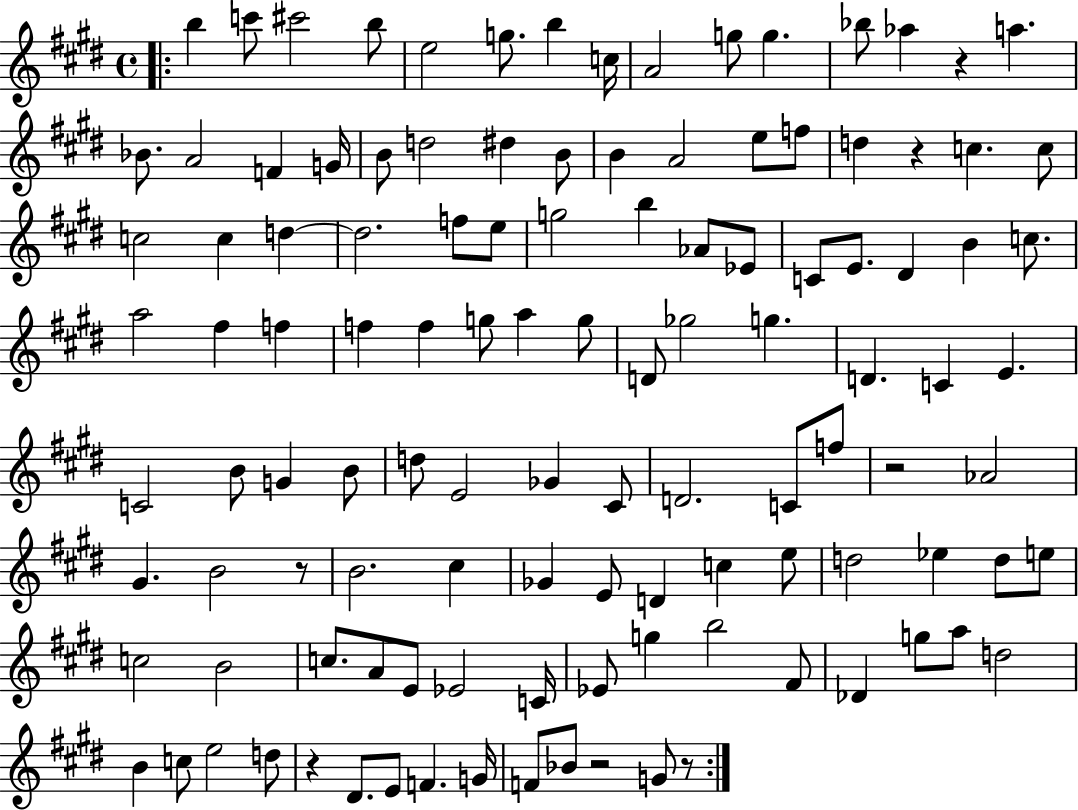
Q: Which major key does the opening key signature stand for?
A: E major